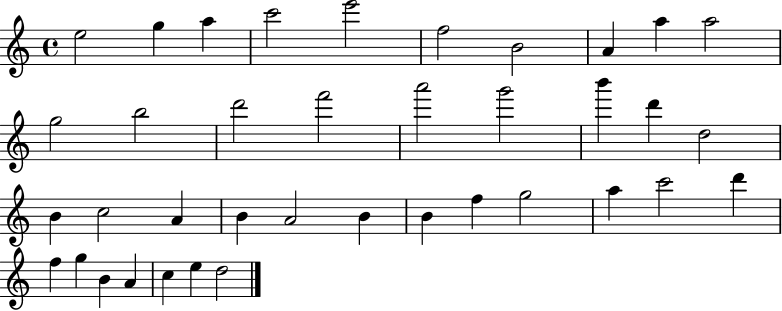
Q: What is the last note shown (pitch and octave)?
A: D5